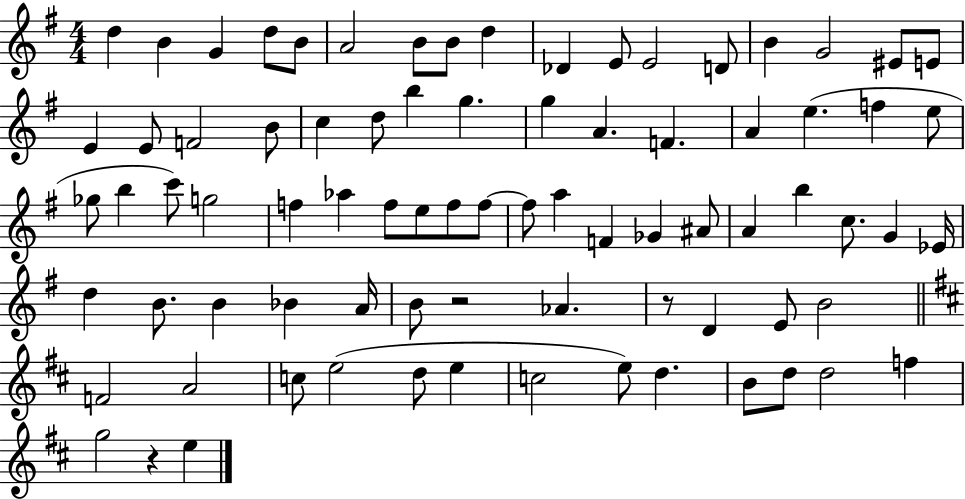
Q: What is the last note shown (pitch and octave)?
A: E5